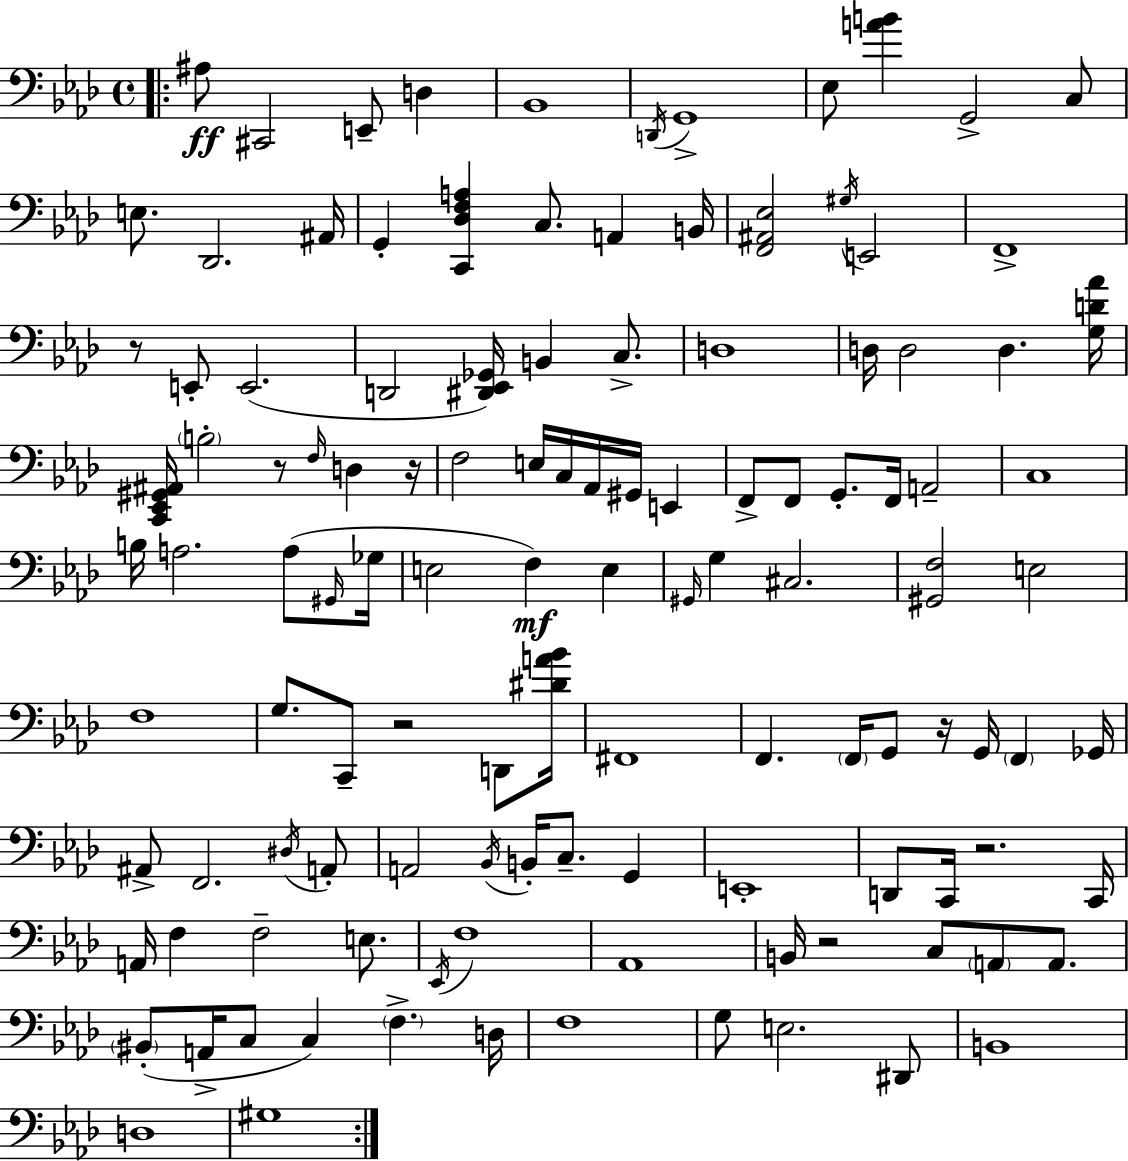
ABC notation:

X:1
T:
M:C
L:1/8
K:Ab clef=bass
|: !ff!^A, ^C,,4 !tenuto!=E,, =D,2 | B,,8 | {/=D,,/2} !accent!G,,8 | E, [=A=B]2 !accent!G,,4 C, |
=E,3/2 D,,6 ^A,,/2 | .G,,2 [C,,D,F,=A,]2 C,3/2 =A,,2 =B,,/2 | [F,,^A,,E,]4 {/^G,/2} =E,,4 | !accent!F,,8 |
z .=E,, (=E,,6 | =D,,4 [^D,,E,,_G,,]/2) =B,,2 !accent!C,3/2 | =D,8 | =D,/2 =D,4 =D,3 [G,=DA]/2 |
[C,,E,,^G,,^A,,]/2 .=B,4 z {F,/2} =D,2 z/2 | F,4 =E,/2 C,/2 A,,/2 ^G,,/2 =E,,2 | !accent!F,, F,, .G,,3/2 F,,/2 !tenuto!=A,,4 | C,8 |
=B,/2 =A,6 (=A, {^G,,/2} _G,/2 | =E,4 !mf!F,2) =E,2 | {^G,,/2} =G,2 ^C,6 | [^G,,F,]4 =E,4 |
F,8 | G,3/2 !tenuto!C,, z4 =D,, [^D=AB]/2 | ^F,,8 | F,,3 F,,/2 G,, z/2 G,,/2 F,,2 _G,,/2 |
!accent!^A,, F,,6 {/^D,/2} .=A,, | =A,,4 {/B,,/2} .=B,,/2 !tenuto!C,3/2 G,,2 | .=E,,8 | =D,, C,,/2 z6 C,,/2 |
=A,,/2 F,2 !tenuto!F,4 =E,3/2 | {/E,,/2} F,8 | A,,8 | =B,,/2 z4 C, =A,, =A,,3/2 |
(.^B,, !accent!=A,,/2 C, C,2) !accent!F,3 =D,/2 | F,8 | G, =E,6 ^D,, | =B,,8 |
=D,8 | ^G,8 :|